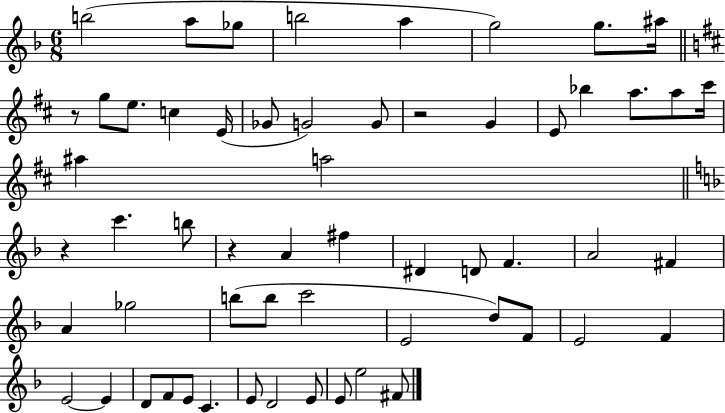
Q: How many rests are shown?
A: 4